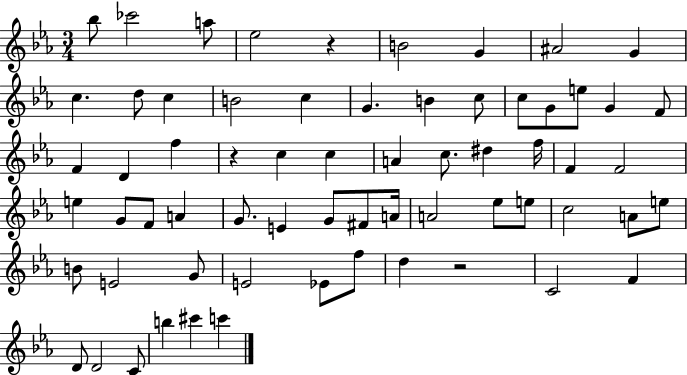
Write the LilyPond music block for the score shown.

{
  \clef treble
  \numericTimeSignature
  \time 3/4
  \key ees \major
  bes''8 ces'''2 a''8 | ees''2 r4 | b'2 g'4 | ais'2 g'4 | \break c''4. d''8 c''4 | b'2 c''4 | g'4. b'4 c''8 | c''8 g'8 e''8 g'4 f'8 | \break f'4 d'4 f''4 | r4 c''4 c''4 | a'4 c''8. dis''4 f''16 | f'4 f'2 | \break e''4 g'8 f'8 a'4 | g'8. e'4 g'8 fis'8 a'16 | a'2 ees''8 e''8 | c''2 a'8 e''8 | \break b'8 e'2 g'8 | e'2 ees'8 f''8 | d''4 r2 | c'2 f'4 | \break d'8 d'2 c'8 | b''4 cis'''4 c'''4 | \bar "|."
}